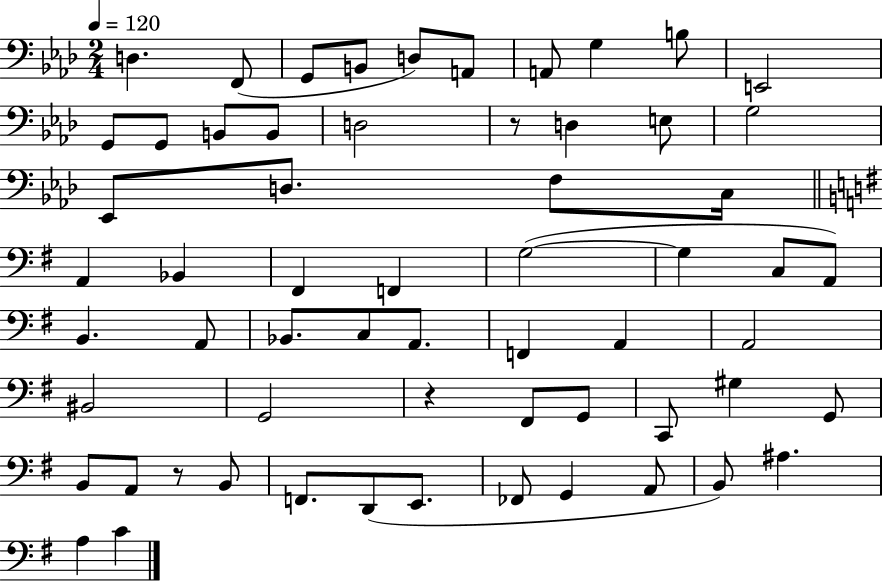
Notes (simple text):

D3/q. F2/e G2/e B2/e D3/e A2/e A2/e G3/q B3/e E2/h G2/e G2/e B2/e B2/e D3/h R/e D3/q E3/e G3/h Eb2/e D3/e. F3/e C3/s A2/q Bb2/q F#2/q F2/q G3/h G3/q C3/e A2/e B2/q. A2/e Bb2/e. C3/e A2/e. F2/q A2/q A2/h B#2/h G2/h R/q F#2/e G2/e C2/e G#3/q G2/e B2/e A2/e R/e B2/e F2/e. D2/e E2/e. Fb2/e G2/q A2/e B2/e A#3/q. A3/q C4/q